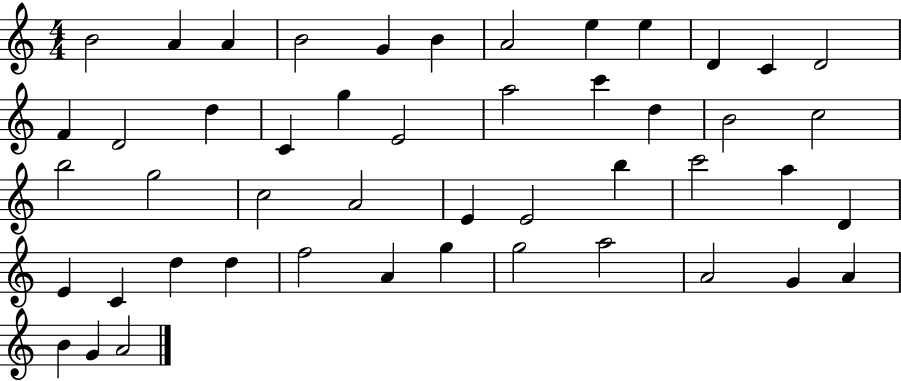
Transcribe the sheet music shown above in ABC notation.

X:1
T:
M:4/4
L:1/8
K:C
B4 A2 A2 | B4 G2 B2 | A4 e2 e2 | D2 C2 D4 |
F2 D4 d2 | C2 g2 E4 | a4 c'2 d2 | B4 c4 |
b4 g4 | c4 A4 | E2 E4 b2 | c'4 a2 D2 |
E2 C2 d2 d2 | f4 A2 g2 | g4 a4 | A4 G2 A2 |
B2 G2 A4 |]